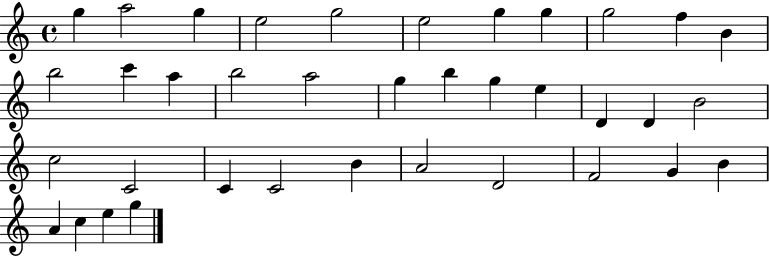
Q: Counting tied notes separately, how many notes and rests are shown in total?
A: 37